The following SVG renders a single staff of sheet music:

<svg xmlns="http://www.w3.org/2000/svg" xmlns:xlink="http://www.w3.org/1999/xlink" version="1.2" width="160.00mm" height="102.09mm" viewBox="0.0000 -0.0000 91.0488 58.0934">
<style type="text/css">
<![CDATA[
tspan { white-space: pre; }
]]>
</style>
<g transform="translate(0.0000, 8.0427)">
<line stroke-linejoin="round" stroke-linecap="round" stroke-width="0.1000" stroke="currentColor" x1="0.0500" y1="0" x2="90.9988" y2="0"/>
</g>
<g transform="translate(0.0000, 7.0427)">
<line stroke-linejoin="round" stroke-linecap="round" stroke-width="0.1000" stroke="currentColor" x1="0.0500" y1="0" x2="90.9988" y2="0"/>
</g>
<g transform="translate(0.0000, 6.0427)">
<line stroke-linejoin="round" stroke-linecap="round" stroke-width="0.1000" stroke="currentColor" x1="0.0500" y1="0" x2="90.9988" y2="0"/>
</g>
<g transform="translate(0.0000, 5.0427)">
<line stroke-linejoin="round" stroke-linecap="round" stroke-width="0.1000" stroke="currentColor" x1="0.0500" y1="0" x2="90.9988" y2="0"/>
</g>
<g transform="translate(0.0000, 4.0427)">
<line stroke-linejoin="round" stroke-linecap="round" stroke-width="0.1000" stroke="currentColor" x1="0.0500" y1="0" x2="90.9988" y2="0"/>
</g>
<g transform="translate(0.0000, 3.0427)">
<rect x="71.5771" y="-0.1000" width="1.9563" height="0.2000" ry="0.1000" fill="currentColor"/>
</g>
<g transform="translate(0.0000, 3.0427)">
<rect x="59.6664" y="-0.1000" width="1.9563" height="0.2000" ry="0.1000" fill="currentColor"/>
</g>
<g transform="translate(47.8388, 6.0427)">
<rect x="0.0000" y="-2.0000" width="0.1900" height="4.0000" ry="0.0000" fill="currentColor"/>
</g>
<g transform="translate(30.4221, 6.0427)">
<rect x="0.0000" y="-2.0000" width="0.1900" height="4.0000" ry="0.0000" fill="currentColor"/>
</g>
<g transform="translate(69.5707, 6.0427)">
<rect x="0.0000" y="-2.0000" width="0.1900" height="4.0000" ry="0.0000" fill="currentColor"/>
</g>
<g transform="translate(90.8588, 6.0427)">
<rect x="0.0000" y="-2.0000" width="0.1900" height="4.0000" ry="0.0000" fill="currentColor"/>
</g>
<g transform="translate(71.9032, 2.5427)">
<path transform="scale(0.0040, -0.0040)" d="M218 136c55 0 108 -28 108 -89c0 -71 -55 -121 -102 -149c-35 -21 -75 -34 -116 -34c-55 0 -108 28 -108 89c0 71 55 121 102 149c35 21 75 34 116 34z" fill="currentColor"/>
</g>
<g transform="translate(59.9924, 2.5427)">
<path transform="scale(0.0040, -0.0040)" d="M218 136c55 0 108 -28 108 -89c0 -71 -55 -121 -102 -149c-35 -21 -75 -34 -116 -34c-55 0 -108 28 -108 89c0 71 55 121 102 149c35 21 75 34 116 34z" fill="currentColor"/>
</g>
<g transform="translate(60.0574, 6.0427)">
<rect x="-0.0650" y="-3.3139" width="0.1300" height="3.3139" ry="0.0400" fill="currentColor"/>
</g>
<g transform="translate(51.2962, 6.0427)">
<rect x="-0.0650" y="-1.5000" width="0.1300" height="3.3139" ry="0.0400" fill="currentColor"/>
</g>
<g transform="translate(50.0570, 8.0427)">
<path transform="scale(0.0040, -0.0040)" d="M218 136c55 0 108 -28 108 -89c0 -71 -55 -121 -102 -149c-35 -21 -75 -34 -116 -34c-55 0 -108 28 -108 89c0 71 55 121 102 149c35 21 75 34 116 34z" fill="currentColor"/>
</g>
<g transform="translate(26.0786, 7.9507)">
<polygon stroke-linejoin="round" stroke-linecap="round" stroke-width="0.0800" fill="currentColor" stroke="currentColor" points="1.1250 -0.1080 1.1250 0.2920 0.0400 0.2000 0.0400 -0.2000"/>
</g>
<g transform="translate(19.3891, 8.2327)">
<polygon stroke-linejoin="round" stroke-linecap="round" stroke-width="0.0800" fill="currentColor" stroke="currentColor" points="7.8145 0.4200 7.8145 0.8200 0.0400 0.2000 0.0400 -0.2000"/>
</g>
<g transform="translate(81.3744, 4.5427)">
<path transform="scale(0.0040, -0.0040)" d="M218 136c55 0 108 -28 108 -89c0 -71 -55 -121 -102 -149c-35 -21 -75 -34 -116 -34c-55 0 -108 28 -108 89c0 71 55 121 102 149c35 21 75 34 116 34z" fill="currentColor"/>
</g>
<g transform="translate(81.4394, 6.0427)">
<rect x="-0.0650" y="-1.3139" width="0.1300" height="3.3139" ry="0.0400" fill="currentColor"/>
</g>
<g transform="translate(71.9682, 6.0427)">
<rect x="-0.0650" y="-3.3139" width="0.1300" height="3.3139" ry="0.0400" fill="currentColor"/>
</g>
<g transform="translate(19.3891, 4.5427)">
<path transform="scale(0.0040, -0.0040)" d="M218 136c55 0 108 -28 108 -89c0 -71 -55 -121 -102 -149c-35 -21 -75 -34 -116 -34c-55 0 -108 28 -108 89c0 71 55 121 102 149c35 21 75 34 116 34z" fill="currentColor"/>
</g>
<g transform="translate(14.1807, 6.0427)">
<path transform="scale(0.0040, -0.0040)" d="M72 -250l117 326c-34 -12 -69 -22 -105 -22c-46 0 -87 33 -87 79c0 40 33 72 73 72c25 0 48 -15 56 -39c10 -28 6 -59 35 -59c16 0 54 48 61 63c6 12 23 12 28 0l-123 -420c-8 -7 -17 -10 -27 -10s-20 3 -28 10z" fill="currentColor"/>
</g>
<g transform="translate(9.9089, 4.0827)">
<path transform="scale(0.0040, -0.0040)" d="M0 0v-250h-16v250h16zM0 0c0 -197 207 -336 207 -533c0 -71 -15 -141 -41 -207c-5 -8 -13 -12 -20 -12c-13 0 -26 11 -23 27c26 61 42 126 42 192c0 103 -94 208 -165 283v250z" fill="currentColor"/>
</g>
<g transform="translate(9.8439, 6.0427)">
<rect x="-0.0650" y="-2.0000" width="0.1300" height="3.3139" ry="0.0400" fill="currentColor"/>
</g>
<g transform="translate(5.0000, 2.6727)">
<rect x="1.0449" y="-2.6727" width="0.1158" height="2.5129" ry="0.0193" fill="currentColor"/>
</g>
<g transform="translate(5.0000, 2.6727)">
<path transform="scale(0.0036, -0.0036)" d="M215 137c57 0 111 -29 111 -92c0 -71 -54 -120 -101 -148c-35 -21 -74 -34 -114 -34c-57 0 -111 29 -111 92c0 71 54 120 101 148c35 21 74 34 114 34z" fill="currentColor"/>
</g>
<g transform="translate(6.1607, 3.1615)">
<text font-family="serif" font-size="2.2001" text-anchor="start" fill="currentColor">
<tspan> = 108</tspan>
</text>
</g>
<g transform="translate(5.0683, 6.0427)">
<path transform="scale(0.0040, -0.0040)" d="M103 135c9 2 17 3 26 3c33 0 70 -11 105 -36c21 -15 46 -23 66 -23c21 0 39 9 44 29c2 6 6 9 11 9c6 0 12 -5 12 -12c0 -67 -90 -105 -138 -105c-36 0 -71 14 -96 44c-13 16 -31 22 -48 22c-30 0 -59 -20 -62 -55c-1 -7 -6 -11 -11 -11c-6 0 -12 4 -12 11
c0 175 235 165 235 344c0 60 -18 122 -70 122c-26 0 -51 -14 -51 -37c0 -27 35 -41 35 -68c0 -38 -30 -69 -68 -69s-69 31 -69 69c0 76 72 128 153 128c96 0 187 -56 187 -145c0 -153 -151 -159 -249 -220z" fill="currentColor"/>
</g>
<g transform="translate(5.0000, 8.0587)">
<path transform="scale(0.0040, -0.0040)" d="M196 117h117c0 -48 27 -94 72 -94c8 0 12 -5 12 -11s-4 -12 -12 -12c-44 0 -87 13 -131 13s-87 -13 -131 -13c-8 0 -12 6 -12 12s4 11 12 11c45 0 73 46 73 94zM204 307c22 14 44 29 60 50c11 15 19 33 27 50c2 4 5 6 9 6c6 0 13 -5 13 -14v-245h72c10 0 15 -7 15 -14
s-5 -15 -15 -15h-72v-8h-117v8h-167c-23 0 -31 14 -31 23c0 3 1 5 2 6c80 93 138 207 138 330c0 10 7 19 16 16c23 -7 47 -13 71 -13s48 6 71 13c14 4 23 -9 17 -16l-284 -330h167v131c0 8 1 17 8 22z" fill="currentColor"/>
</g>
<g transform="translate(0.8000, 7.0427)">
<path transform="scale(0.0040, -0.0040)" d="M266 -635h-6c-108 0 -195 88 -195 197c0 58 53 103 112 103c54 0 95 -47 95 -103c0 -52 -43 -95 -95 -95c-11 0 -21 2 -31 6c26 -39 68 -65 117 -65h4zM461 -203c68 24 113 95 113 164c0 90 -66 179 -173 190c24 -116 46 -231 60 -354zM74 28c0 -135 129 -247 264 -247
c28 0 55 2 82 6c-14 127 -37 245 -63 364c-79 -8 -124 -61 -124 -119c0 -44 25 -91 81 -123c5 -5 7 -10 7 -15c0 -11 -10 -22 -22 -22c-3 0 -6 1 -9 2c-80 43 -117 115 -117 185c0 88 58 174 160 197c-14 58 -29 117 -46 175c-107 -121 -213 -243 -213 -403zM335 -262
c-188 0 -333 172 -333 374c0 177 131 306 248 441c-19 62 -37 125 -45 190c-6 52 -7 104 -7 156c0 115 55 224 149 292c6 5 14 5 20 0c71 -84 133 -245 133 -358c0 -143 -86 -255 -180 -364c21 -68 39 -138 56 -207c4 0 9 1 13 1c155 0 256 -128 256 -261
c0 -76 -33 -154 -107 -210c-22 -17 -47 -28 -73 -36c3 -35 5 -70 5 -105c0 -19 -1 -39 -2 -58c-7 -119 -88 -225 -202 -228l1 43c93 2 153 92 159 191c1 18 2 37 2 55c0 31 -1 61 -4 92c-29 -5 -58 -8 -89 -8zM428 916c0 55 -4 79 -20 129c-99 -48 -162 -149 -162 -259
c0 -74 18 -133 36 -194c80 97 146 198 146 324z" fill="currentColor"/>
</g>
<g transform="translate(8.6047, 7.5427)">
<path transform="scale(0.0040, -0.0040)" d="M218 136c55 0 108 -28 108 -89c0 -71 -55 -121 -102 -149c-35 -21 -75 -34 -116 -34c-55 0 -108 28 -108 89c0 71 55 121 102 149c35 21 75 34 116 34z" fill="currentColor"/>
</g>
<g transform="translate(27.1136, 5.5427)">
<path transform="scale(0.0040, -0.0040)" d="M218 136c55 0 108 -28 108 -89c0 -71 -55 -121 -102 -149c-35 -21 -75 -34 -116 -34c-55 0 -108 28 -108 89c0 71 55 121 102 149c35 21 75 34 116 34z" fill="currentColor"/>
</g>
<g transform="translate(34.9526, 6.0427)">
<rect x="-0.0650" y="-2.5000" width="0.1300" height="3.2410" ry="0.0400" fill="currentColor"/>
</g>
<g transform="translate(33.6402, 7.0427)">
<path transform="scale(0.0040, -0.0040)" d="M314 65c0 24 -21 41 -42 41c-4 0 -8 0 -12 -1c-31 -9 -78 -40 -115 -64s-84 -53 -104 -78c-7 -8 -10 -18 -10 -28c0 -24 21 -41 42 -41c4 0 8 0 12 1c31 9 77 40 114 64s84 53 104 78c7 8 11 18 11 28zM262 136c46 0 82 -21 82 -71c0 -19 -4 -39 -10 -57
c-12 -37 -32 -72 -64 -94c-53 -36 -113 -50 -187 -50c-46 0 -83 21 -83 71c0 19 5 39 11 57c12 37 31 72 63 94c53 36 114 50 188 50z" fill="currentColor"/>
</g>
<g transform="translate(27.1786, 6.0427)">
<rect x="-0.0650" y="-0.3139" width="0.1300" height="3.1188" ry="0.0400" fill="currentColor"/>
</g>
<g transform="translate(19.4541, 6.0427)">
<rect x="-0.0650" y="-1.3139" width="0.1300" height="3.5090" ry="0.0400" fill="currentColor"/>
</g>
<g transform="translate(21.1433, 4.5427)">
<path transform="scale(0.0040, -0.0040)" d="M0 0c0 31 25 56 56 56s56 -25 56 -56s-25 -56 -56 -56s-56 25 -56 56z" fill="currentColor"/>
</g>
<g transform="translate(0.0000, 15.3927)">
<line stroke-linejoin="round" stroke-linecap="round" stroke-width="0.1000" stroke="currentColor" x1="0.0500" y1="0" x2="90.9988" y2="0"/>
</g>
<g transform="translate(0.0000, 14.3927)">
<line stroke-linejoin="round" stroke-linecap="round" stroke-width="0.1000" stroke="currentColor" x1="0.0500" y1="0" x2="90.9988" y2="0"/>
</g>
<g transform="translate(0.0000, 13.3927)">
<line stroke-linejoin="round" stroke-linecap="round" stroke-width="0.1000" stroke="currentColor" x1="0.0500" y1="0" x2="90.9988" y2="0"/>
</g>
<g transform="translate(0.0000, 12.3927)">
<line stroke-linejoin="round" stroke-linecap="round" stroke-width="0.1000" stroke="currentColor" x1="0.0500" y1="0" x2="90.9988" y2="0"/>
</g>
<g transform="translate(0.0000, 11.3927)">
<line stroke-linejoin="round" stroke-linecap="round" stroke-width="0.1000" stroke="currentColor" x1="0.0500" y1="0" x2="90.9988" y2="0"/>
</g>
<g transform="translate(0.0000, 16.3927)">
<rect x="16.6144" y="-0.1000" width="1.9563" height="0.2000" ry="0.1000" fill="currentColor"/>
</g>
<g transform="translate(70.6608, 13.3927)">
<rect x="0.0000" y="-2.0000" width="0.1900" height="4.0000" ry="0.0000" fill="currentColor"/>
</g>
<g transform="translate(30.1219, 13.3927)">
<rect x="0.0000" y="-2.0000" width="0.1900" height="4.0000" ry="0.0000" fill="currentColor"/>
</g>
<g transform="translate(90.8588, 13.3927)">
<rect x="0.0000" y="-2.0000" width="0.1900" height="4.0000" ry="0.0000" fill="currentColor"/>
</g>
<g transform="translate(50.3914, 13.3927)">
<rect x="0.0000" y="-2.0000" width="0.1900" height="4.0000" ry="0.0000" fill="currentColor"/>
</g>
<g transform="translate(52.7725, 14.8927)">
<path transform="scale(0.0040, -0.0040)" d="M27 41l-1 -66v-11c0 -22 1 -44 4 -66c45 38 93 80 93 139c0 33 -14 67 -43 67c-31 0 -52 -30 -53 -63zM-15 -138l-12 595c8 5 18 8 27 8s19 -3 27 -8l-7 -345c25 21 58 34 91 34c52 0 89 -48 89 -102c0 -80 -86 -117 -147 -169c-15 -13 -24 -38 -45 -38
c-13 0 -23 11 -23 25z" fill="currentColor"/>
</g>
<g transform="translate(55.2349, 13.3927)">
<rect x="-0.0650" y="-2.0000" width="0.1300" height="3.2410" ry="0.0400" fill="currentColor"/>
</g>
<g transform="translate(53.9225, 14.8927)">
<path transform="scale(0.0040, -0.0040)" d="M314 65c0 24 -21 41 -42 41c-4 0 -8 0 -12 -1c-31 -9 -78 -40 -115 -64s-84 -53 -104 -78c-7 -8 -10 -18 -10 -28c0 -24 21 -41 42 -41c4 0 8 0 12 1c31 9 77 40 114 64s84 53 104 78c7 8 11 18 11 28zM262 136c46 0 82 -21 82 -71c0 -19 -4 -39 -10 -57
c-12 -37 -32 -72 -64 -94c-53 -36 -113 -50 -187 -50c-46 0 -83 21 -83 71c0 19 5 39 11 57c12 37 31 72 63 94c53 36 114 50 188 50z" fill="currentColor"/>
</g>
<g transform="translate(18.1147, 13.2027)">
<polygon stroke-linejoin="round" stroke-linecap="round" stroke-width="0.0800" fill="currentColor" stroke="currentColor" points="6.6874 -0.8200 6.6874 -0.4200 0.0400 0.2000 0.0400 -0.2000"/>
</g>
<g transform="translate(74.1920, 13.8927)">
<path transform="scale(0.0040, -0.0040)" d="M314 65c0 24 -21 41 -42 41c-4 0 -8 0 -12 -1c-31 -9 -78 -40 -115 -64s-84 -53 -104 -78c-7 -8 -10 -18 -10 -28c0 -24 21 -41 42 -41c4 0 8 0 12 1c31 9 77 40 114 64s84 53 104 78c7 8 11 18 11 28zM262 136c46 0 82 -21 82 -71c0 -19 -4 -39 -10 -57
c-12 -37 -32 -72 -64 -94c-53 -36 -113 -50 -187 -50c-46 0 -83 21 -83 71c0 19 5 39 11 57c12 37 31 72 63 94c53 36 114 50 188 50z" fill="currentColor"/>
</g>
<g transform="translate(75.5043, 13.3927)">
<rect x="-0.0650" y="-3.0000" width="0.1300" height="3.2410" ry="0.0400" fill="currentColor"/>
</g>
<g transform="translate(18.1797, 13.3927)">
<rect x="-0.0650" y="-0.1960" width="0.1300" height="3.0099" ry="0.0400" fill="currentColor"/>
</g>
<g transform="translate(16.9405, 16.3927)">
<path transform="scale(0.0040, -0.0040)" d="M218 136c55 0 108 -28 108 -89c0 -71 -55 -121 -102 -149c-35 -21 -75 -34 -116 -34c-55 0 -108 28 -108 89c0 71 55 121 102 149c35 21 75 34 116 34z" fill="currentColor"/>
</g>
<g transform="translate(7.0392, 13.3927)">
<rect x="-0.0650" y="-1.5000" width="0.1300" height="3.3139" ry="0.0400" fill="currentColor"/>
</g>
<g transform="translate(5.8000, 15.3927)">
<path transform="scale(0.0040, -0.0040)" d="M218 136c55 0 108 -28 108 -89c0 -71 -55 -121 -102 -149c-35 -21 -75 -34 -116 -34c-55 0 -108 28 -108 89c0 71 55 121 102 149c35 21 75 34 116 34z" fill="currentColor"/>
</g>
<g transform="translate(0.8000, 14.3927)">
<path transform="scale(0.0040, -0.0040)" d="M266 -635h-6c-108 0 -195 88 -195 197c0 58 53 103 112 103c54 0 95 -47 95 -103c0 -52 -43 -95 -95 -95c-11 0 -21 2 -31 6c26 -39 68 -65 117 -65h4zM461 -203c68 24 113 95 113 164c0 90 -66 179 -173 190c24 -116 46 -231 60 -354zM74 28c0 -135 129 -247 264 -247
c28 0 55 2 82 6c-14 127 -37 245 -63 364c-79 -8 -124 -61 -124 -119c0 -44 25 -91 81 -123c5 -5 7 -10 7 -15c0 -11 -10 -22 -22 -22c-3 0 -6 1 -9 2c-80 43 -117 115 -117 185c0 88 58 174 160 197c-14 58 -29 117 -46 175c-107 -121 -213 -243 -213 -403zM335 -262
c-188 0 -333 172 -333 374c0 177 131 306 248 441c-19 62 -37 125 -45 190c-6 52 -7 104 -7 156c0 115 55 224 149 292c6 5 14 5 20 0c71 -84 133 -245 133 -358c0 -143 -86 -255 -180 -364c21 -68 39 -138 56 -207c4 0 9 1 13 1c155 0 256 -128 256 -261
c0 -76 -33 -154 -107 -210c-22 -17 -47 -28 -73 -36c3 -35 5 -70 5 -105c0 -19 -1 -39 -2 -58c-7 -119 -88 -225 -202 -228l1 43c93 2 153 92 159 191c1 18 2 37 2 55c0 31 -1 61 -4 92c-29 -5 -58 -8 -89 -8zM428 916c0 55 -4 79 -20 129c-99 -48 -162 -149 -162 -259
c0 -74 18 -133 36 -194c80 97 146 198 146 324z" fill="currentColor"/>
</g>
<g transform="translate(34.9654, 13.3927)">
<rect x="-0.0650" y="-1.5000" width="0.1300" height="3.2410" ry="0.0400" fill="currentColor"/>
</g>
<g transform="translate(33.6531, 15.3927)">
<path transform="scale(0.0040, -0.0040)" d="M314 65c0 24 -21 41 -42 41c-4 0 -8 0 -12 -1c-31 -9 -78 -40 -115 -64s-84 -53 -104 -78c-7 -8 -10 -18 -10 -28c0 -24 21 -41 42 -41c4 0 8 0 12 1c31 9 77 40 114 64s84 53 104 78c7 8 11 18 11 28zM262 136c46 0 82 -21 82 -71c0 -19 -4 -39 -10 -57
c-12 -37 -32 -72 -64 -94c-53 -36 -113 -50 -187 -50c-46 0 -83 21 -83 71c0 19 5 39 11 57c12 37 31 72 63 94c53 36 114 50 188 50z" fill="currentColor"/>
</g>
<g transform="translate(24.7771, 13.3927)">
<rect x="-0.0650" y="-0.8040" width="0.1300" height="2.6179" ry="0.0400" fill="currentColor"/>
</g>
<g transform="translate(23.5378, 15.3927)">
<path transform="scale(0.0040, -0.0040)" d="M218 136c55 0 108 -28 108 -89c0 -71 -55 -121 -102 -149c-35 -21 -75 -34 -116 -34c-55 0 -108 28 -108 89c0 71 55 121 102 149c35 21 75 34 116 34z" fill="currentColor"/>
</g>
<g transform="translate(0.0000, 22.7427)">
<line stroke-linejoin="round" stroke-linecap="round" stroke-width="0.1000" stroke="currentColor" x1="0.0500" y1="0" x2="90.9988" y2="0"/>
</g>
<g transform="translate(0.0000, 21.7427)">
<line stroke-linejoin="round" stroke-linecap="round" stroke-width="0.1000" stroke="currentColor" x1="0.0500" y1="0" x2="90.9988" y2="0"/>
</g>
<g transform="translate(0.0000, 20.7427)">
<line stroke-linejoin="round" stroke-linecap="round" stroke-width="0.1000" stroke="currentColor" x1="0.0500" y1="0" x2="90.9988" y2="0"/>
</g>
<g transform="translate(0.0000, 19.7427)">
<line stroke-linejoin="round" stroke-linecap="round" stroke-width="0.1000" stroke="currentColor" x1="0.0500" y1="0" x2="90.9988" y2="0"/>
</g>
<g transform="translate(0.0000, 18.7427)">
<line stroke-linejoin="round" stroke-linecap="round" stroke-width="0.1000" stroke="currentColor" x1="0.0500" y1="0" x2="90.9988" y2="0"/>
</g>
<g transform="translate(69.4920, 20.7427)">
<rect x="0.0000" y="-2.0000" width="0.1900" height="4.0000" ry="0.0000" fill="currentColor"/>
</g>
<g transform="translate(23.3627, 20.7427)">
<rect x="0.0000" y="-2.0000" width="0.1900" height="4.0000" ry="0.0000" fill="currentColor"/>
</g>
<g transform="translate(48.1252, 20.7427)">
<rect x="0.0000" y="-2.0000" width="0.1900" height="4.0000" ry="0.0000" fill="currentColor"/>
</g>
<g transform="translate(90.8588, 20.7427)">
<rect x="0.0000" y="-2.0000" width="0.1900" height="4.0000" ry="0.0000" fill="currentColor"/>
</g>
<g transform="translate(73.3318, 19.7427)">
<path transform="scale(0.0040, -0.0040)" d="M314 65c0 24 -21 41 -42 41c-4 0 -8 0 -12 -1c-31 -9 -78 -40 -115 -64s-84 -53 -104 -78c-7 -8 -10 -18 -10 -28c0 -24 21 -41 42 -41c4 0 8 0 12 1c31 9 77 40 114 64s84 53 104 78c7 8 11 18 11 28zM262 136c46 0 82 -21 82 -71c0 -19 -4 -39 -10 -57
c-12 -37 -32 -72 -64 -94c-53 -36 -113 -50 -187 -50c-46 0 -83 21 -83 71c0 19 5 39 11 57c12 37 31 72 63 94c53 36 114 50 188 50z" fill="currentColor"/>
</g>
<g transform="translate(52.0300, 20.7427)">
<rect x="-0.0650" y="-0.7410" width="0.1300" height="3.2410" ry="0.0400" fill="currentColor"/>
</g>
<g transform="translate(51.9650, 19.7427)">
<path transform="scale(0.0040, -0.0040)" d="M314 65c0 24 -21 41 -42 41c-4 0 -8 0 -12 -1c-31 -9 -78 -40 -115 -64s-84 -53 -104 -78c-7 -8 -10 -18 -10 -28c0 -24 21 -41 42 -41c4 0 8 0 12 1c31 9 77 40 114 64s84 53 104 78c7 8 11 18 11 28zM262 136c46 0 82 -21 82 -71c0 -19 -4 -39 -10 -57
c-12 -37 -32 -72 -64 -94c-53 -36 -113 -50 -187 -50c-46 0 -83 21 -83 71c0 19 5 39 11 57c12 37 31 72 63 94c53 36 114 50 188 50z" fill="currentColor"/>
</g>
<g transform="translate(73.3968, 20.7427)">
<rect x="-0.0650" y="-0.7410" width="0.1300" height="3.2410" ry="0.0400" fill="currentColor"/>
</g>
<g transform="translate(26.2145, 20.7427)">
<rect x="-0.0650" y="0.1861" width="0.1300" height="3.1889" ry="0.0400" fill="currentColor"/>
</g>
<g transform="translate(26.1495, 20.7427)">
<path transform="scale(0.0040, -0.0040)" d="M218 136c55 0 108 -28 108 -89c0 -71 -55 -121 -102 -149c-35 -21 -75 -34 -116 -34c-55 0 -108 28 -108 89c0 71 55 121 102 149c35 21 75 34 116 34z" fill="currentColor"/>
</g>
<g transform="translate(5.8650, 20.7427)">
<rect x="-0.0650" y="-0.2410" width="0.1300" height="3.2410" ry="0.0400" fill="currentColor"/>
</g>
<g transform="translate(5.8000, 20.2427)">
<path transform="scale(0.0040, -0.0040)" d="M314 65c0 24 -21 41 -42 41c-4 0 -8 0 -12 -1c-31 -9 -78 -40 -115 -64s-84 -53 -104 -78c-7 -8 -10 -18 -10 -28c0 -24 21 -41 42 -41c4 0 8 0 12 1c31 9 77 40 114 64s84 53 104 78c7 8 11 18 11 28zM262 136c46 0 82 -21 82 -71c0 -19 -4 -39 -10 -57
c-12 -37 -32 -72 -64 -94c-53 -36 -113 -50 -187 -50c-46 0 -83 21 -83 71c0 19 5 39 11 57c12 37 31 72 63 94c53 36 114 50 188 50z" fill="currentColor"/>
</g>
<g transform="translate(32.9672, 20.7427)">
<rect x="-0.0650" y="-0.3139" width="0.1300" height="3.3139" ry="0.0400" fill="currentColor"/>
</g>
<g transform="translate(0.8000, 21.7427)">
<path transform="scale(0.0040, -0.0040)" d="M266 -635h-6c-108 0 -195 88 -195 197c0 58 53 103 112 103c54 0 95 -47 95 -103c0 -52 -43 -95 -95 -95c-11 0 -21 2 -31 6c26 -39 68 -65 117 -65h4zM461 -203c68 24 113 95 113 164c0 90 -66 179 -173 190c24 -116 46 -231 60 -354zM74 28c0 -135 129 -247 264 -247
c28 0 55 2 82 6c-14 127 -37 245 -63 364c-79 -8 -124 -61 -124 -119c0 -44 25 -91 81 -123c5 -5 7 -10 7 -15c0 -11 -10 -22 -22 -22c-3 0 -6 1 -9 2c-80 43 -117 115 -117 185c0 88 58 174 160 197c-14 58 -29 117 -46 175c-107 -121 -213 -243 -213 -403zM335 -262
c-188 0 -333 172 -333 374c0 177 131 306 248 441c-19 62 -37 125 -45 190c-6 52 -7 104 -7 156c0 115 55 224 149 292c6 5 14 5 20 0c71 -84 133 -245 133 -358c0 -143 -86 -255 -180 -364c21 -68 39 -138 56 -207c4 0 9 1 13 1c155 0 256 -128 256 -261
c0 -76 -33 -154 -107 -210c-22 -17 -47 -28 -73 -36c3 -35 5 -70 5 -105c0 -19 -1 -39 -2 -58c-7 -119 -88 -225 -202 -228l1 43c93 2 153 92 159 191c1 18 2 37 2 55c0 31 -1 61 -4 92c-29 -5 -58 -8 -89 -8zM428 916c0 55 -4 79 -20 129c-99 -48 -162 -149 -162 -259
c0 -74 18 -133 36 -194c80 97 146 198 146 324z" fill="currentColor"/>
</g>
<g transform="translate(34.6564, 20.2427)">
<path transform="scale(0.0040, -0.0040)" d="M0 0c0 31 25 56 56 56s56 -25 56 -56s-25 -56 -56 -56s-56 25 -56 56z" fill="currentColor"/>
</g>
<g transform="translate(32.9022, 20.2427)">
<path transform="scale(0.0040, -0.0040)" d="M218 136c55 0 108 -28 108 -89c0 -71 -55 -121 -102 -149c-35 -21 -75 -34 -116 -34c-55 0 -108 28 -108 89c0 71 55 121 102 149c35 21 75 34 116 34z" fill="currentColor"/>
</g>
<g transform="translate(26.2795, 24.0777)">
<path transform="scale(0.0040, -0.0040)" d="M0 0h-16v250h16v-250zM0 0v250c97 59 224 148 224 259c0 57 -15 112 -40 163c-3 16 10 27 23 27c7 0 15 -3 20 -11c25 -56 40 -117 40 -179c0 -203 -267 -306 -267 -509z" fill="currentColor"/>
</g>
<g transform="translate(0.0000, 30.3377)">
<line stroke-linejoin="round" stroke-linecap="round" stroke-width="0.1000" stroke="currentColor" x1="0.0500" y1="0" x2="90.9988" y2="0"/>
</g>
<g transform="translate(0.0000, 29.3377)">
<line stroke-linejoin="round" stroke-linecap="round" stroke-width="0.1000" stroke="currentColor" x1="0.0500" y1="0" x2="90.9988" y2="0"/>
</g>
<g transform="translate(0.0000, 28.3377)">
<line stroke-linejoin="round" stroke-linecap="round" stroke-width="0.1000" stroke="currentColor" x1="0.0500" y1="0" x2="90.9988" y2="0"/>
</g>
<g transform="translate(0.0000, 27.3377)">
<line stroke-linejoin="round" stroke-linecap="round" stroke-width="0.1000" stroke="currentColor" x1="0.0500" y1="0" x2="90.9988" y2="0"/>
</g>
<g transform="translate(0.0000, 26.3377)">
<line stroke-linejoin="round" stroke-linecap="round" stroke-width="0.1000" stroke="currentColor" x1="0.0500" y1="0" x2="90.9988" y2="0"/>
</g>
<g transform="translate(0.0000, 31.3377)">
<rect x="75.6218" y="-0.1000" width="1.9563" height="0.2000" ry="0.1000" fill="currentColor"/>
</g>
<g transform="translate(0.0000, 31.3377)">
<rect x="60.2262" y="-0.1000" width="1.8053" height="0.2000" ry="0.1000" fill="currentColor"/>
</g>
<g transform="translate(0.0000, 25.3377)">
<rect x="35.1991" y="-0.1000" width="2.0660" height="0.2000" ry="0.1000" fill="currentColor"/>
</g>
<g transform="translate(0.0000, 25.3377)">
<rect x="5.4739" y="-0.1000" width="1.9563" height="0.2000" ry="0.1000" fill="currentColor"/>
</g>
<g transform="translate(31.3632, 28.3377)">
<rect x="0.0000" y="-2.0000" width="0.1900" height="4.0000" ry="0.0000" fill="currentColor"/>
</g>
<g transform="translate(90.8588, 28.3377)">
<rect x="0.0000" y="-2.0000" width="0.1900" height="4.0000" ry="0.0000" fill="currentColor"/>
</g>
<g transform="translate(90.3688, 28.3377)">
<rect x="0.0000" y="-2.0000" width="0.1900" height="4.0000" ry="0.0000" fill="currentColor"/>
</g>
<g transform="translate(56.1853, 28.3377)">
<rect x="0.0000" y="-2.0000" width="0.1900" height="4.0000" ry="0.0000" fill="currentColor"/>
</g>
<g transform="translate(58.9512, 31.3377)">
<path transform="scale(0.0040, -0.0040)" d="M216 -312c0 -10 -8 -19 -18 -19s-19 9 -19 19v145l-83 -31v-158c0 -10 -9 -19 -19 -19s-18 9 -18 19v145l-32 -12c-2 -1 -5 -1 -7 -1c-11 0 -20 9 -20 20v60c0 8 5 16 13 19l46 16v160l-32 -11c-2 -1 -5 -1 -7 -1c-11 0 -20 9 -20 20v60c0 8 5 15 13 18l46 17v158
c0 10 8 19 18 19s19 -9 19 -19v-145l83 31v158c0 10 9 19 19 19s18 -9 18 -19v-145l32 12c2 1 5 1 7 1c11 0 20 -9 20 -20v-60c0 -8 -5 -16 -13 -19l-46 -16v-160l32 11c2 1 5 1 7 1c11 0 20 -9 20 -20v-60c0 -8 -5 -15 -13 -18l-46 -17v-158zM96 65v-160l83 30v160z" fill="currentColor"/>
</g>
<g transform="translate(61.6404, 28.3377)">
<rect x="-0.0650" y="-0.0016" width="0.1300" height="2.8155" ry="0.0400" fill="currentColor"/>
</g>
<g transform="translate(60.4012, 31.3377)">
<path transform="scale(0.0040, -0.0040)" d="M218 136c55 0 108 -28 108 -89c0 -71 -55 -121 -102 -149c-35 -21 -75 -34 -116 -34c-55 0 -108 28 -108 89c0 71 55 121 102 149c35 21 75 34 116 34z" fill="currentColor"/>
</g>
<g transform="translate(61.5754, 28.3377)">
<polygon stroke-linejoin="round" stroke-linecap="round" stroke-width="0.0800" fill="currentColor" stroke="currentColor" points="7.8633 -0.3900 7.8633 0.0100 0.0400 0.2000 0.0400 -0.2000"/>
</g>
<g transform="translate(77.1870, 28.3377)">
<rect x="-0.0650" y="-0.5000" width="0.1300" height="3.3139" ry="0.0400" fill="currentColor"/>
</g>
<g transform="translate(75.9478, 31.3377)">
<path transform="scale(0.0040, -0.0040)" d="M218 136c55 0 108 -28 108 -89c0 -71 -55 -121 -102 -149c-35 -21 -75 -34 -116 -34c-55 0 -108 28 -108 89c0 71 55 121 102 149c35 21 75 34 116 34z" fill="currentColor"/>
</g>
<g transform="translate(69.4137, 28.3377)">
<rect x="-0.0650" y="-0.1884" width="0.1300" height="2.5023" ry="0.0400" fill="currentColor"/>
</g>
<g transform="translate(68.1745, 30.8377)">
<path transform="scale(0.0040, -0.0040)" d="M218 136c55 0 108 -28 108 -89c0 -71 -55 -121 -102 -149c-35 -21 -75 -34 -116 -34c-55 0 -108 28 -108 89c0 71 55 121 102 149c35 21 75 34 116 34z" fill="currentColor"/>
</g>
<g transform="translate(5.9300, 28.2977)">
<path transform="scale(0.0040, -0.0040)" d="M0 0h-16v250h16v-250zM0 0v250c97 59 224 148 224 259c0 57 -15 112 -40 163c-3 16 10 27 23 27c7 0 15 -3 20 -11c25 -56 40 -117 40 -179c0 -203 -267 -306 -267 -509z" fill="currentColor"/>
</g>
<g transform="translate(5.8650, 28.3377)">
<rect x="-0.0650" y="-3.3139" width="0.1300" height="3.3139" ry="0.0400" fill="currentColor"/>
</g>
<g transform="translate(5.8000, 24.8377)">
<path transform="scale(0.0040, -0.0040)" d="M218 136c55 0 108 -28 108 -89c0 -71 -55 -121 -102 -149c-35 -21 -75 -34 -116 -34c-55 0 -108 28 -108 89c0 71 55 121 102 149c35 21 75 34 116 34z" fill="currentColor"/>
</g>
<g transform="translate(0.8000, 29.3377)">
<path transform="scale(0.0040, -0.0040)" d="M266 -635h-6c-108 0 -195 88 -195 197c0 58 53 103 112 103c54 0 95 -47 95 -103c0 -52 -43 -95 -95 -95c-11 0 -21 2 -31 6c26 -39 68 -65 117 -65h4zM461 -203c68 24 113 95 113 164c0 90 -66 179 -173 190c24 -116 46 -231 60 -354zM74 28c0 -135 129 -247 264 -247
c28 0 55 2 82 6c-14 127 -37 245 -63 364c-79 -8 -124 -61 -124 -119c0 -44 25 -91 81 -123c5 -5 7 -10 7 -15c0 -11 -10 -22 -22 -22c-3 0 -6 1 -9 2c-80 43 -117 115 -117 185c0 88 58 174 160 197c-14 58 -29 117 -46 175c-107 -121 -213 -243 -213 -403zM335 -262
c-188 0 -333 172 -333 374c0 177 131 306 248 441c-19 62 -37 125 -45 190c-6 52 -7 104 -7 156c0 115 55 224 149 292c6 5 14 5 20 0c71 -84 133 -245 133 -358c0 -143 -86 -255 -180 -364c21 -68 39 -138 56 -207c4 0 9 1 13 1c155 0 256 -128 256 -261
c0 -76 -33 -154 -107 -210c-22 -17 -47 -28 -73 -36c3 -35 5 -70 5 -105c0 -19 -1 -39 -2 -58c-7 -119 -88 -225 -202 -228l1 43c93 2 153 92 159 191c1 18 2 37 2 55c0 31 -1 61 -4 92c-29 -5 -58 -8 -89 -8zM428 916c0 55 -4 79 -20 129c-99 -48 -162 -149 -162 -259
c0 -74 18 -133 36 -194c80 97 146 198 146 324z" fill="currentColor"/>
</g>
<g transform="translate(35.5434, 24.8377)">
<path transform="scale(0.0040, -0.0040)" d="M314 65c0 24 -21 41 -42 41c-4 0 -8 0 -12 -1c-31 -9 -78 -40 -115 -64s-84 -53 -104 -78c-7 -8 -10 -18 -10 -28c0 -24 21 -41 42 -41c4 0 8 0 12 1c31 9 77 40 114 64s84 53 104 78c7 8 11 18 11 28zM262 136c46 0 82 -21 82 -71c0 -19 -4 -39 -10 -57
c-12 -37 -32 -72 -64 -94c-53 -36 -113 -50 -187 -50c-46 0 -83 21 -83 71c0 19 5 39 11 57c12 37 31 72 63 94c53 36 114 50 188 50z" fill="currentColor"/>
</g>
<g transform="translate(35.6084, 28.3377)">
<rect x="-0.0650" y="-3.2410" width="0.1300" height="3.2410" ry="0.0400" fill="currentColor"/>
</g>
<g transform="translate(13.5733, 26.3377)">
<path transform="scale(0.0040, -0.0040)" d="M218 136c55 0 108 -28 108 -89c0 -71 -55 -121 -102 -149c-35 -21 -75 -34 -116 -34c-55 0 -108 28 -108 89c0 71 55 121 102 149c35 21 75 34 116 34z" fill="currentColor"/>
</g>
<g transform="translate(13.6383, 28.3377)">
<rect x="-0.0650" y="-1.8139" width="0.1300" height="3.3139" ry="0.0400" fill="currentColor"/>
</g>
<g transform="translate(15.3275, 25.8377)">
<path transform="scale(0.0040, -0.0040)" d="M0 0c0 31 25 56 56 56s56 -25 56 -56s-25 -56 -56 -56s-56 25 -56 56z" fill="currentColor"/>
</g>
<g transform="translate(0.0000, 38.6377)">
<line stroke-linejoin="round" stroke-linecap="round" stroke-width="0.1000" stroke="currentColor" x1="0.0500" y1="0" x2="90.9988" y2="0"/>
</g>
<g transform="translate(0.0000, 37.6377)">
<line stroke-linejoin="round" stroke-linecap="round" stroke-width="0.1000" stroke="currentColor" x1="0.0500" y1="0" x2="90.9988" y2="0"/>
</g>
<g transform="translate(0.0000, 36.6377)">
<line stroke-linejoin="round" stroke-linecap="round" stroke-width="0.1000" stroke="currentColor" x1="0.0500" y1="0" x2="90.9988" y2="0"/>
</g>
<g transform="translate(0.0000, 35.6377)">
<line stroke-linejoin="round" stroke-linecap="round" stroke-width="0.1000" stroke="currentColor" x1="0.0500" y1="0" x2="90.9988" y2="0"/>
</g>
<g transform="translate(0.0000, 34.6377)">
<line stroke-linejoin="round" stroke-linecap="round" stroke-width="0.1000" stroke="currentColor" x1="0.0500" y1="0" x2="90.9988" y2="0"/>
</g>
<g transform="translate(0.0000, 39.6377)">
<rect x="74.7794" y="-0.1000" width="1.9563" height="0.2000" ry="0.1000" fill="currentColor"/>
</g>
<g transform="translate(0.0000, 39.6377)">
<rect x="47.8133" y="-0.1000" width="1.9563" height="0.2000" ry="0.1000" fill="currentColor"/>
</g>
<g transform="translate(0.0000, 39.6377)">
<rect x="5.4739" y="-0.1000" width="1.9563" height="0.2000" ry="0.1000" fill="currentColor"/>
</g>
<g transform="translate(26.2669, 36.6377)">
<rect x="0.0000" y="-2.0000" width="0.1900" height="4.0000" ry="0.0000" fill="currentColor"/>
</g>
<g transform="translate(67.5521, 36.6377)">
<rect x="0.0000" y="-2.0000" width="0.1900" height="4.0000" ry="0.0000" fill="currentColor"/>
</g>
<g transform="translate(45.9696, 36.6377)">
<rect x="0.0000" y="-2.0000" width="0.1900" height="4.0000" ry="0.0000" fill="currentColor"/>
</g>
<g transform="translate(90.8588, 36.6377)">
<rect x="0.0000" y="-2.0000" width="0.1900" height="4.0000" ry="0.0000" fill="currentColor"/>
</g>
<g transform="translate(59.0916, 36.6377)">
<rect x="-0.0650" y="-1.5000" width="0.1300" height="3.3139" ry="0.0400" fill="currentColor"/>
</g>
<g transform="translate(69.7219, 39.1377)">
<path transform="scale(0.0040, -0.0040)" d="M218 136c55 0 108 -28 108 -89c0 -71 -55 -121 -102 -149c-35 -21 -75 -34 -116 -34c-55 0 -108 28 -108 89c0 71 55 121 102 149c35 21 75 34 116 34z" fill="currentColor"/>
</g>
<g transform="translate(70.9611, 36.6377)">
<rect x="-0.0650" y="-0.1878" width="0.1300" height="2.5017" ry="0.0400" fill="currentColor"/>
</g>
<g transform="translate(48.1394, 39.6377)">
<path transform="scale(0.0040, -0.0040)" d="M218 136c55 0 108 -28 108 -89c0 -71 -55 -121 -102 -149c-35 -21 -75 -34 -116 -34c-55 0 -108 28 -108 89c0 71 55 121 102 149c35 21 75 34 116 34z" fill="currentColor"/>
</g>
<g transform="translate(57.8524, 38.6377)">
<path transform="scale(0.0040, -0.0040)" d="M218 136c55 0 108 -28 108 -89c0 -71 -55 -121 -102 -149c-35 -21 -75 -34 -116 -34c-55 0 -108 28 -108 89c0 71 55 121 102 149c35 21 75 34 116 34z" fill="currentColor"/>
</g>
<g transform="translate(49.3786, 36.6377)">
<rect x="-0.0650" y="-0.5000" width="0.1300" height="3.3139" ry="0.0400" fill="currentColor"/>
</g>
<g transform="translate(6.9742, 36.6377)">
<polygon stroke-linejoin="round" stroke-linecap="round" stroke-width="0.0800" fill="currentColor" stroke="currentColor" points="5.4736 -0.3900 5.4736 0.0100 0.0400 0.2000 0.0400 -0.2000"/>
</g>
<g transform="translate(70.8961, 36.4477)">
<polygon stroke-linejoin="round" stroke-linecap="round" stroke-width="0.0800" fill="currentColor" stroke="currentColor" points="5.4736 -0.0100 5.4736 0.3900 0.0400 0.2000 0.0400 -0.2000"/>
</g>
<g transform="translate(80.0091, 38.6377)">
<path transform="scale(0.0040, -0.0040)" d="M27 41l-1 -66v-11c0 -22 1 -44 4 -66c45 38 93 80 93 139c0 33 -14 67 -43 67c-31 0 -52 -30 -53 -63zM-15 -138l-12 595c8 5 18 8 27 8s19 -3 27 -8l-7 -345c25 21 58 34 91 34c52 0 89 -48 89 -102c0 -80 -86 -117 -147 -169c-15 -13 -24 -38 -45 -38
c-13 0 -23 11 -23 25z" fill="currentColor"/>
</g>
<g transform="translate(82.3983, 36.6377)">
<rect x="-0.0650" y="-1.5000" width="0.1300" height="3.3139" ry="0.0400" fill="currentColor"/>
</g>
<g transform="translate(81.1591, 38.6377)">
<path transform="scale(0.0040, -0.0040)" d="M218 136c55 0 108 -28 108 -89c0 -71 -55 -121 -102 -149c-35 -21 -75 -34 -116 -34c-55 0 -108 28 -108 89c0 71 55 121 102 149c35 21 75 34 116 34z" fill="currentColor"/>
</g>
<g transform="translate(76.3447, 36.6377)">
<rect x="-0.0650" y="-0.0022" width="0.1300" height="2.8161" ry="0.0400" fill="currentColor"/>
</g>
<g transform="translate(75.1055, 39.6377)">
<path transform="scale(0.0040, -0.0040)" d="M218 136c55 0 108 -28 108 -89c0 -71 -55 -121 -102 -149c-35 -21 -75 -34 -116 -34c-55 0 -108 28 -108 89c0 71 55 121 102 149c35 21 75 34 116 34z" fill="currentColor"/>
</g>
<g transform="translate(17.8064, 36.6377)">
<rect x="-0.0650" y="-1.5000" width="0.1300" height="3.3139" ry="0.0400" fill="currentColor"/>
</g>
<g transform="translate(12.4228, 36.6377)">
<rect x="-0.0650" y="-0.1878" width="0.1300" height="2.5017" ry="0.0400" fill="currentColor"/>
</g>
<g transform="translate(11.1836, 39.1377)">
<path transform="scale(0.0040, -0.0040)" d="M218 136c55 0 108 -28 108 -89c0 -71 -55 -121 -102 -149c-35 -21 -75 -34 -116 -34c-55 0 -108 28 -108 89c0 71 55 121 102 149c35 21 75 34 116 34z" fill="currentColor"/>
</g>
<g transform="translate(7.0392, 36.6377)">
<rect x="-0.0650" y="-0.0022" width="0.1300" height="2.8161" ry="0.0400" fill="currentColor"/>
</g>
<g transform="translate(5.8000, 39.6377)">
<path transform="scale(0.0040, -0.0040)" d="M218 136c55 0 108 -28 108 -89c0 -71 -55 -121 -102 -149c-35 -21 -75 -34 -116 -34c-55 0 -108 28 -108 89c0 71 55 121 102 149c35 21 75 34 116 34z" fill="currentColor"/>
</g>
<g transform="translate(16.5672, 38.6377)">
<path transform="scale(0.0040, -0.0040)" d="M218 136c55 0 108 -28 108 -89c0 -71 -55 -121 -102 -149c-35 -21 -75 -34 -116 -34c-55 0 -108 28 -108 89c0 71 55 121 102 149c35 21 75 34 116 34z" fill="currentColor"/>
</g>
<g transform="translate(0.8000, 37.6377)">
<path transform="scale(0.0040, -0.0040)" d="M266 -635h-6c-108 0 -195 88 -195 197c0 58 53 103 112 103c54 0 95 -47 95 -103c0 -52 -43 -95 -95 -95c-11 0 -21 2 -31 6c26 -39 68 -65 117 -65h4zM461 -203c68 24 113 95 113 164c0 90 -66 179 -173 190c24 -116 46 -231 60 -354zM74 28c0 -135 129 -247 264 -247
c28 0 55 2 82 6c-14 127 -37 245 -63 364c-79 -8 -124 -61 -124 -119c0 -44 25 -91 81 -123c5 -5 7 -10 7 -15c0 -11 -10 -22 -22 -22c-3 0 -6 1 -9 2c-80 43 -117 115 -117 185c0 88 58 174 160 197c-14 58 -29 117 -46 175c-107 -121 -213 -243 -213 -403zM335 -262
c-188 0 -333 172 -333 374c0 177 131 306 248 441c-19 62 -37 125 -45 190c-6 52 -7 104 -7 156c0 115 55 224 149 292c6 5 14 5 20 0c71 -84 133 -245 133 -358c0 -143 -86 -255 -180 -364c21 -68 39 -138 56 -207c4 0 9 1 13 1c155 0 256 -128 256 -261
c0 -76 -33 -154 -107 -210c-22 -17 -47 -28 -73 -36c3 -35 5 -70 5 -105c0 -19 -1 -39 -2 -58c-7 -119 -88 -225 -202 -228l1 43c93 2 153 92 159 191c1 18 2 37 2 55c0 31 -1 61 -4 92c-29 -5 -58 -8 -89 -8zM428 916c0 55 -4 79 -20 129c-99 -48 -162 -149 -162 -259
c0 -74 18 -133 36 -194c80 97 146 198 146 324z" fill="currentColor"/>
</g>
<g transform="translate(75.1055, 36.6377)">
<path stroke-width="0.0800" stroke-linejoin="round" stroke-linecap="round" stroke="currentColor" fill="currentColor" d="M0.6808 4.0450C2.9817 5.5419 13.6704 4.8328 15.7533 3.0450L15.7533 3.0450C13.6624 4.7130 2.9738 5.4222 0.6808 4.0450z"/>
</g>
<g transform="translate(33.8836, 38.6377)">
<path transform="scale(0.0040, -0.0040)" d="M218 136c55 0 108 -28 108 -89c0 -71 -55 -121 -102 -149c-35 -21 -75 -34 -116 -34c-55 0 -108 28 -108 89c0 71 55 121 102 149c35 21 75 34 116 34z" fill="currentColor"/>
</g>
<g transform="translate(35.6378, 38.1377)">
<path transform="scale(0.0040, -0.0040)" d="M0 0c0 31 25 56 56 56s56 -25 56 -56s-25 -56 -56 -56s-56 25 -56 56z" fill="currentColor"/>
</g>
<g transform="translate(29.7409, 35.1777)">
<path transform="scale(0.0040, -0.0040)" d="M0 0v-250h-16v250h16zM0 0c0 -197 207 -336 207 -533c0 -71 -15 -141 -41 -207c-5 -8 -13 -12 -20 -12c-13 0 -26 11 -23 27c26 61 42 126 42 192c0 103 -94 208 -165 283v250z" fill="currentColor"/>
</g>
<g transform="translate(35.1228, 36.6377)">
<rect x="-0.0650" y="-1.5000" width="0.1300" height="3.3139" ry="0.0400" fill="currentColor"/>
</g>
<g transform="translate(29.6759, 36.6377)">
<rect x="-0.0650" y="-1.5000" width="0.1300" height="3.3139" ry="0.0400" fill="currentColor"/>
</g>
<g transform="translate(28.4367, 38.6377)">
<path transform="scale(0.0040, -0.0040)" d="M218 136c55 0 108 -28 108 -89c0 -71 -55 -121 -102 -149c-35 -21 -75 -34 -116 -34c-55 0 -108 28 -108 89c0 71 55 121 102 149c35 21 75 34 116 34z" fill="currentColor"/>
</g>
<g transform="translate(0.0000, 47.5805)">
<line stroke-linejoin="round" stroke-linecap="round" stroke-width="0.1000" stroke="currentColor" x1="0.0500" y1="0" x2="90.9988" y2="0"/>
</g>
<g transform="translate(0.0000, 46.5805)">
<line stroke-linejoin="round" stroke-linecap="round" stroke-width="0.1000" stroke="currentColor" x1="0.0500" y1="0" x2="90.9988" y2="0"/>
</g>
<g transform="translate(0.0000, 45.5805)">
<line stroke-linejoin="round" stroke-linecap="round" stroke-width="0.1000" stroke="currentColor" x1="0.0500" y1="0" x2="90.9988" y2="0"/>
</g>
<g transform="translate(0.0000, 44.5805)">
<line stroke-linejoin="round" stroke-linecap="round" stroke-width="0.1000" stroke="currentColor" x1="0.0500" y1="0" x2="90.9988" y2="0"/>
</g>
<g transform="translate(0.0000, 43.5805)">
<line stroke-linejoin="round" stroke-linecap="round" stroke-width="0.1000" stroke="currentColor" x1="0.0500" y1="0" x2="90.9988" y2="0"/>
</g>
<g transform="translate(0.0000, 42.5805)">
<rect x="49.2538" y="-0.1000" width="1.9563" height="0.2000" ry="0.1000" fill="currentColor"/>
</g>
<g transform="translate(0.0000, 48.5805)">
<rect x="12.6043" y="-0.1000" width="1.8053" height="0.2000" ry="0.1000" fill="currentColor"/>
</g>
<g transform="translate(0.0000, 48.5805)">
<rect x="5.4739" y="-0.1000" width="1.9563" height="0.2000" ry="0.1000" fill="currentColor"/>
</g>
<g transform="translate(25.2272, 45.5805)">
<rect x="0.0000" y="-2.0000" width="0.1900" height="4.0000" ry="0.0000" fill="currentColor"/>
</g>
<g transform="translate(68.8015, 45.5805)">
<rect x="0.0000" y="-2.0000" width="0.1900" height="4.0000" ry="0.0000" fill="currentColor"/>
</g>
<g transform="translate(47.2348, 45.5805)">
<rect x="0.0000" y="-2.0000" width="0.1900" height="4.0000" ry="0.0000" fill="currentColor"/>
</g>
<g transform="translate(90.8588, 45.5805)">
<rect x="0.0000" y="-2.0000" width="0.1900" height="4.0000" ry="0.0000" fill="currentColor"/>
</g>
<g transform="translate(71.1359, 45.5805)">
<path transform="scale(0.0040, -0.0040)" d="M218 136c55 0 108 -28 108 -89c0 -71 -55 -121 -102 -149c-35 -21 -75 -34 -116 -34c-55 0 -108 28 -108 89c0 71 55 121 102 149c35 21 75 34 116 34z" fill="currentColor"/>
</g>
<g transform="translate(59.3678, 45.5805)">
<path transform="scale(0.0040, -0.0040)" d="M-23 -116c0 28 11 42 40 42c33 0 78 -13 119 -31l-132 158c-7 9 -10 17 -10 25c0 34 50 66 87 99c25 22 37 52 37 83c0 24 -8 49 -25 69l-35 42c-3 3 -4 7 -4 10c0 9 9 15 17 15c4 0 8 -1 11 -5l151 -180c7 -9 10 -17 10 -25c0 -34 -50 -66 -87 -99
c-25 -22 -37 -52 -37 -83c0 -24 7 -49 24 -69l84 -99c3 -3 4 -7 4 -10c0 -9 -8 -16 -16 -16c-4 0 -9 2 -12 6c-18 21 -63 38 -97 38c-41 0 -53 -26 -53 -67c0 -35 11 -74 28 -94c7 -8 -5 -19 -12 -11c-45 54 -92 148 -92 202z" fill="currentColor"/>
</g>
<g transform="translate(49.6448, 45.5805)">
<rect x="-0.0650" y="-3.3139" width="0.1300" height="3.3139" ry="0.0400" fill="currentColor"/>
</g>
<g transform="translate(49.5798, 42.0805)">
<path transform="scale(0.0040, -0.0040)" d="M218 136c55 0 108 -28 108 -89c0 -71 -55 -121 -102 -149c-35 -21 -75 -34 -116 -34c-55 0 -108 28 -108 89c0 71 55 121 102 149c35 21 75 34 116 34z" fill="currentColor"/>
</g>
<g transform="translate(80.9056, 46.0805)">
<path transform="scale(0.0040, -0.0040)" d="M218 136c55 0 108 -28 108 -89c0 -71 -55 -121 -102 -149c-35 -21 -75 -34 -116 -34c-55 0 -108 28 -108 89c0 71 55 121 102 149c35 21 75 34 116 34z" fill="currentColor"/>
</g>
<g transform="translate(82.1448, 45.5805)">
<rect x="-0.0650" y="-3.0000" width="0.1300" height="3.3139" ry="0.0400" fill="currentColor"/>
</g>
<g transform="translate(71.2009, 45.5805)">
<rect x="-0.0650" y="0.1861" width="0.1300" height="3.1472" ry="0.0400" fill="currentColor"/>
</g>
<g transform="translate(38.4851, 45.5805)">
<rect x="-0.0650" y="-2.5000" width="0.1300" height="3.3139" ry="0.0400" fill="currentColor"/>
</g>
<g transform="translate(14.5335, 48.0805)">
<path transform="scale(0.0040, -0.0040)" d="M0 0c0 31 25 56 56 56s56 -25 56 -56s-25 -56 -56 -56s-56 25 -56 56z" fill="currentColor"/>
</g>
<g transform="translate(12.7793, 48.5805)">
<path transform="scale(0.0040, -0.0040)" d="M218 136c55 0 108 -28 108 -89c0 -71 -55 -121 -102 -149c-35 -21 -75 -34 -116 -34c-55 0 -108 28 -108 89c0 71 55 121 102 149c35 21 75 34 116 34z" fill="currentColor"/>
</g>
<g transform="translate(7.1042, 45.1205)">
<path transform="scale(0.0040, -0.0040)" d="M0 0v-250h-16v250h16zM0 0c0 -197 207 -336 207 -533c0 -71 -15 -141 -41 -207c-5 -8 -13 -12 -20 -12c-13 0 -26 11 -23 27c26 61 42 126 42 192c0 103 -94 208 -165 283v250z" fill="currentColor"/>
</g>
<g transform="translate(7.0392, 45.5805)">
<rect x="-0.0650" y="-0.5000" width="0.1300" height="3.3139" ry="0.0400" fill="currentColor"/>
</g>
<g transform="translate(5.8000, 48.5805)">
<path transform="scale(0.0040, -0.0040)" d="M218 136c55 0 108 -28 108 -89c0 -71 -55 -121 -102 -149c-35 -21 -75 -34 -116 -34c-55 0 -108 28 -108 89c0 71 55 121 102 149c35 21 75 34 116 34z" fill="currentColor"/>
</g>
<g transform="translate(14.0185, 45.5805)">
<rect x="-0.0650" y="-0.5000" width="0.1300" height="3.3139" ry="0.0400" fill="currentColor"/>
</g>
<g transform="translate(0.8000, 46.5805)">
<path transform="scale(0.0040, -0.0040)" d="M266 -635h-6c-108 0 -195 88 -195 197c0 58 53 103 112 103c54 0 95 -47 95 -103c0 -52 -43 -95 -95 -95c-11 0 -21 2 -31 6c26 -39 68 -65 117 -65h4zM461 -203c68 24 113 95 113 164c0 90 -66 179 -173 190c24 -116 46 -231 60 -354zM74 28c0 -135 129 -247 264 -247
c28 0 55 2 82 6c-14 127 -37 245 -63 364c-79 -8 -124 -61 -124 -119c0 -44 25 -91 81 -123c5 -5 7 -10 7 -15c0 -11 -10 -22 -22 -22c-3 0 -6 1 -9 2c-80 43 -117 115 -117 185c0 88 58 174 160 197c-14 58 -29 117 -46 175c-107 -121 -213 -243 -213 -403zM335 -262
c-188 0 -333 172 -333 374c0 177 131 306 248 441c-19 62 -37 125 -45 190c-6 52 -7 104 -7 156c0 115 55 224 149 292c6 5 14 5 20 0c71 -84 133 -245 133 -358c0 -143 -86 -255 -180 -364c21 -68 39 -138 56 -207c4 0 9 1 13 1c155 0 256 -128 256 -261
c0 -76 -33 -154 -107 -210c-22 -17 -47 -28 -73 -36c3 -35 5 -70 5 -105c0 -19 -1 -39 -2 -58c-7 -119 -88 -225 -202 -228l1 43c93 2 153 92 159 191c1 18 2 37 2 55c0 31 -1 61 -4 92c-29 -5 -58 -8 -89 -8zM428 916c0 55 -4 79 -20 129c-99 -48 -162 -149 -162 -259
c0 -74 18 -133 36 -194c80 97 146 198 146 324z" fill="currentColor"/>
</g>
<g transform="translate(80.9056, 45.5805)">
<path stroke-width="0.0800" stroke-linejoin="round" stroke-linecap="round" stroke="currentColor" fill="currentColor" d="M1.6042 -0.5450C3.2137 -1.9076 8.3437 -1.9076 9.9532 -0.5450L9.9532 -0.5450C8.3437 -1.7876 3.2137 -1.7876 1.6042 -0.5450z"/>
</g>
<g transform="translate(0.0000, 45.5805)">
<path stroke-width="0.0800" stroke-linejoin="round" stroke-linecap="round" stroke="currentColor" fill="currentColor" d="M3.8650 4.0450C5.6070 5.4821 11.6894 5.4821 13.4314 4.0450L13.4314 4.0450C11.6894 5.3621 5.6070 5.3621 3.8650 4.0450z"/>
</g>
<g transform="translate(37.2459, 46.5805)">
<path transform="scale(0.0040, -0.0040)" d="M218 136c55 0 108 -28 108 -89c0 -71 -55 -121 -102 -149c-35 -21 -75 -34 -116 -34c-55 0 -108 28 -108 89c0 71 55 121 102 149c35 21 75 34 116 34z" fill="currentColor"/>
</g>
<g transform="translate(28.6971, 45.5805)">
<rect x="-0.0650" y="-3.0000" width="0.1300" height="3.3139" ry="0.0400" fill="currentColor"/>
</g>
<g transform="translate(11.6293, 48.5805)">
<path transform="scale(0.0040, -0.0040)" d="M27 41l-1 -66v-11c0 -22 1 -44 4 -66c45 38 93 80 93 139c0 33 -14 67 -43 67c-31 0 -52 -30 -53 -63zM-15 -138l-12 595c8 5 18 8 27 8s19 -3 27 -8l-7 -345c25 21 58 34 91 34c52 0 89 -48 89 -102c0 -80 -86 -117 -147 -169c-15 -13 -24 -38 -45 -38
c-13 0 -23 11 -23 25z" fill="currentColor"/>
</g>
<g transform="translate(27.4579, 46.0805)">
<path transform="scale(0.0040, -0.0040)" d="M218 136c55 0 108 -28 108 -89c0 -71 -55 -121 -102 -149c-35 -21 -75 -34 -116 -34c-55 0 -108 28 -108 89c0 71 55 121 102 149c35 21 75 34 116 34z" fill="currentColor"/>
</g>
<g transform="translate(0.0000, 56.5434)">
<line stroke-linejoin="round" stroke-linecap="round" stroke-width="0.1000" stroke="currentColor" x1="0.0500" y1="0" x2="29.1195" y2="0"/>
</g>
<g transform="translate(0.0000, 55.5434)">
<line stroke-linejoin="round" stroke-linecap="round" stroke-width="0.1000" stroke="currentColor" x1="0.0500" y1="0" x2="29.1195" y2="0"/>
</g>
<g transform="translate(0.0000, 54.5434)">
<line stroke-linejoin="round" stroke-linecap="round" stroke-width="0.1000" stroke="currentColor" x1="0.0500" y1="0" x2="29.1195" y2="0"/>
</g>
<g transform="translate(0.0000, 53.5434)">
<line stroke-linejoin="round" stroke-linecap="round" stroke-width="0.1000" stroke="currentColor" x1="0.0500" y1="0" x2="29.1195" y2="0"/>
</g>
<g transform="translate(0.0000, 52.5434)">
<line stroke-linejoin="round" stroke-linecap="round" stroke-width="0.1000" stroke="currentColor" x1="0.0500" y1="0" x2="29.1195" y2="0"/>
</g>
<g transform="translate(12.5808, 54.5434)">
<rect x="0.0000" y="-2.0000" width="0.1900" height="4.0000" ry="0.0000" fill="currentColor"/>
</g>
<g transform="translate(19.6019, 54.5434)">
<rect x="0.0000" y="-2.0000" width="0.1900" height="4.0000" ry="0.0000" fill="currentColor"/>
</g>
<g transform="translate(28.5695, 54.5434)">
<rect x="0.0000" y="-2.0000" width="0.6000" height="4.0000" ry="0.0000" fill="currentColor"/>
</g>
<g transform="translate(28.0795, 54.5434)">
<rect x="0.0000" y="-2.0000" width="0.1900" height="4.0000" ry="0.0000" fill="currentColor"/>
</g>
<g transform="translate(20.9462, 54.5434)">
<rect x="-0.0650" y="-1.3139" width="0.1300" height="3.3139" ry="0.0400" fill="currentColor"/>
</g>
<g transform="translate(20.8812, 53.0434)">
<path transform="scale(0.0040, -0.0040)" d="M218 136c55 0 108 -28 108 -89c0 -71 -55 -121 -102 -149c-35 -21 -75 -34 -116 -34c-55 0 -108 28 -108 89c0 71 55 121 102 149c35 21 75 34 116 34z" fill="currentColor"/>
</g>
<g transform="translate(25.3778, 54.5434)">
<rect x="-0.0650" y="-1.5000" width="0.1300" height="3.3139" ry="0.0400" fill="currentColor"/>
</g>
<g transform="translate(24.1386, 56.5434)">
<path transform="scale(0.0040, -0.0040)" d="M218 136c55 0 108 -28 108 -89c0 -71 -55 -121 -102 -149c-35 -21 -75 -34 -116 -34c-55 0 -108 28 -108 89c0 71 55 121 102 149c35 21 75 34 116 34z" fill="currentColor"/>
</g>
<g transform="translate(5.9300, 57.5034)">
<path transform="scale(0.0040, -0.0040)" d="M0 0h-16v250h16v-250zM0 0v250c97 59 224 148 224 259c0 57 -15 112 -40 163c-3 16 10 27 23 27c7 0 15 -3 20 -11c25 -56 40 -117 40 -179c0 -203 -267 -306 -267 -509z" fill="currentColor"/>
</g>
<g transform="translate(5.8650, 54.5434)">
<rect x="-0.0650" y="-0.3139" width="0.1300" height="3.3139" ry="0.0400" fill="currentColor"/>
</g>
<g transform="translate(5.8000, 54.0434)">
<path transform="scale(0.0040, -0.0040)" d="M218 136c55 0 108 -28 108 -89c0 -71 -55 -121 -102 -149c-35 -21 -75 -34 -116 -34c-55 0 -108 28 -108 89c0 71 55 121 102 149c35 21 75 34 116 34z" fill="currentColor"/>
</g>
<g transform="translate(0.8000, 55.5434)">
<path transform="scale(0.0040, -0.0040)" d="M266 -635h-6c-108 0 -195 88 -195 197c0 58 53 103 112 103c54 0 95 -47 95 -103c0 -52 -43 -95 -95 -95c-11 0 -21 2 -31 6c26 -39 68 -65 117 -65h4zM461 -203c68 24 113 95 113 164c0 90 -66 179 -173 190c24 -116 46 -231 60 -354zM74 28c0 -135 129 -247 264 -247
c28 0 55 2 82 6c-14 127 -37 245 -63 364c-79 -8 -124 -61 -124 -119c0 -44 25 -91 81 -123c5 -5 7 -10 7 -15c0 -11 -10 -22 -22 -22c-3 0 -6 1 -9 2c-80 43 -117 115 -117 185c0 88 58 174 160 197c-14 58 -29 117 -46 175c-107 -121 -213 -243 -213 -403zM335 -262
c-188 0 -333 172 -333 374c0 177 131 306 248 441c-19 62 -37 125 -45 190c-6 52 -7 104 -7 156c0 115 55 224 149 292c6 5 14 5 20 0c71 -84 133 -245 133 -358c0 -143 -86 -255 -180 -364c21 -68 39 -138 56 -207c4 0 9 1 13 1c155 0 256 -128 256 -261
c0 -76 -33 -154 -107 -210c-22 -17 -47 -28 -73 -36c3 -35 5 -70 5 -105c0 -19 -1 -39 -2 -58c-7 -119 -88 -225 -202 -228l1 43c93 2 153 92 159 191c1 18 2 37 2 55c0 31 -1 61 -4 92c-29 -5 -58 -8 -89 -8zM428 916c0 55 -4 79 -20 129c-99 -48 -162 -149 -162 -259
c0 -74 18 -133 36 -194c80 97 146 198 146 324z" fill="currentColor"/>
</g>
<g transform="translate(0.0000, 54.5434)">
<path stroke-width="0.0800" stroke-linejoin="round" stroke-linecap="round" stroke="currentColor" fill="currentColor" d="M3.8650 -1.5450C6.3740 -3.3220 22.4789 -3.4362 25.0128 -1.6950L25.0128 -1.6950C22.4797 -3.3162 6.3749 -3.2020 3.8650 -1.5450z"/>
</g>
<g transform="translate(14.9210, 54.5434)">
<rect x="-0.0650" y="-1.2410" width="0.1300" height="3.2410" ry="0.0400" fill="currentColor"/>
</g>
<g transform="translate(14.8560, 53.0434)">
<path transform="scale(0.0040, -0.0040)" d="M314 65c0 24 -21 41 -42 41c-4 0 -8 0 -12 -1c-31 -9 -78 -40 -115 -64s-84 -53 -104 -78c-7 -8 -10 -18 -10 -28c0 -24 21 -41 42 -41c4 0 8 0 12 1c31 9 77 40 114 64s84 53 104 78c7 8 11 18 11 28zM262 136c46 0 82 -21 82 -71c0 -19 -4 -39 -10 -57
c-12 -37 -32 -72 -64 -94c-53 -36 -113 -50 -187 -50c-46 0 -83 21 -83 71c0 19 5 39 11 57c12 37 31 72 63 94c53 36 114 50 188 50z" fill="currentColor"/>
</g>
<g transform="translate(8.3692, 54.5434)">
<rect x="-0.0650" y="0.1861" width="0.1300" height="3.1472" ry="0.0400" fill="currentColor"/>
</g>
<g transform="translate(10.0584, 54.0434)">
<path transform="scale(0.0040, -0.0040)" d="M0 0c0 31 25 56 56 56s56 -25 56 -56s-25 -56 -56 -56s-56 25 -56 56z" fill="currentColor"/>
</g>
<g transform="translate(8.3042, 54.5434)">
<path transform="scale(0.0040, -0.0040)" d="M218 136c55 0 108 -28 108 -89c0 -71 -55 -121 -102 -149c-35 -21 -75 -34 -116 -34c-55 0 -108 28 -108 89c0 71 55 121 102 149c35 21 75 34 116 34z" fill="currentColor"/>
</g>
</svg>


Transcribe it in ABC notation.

X:1
T:
M:2/4
L:1/8
Q:1/4=108
K:C
F z e3/2 c/2 | G4 | E2 b2 | b2 e2 |
E2 C E | E4 | _F4 | A4 |
c4 | B c3 | d4 | d4 |
b f3 | b4 | ^C D ^C2 ||
K:Am
C D E2 | E E3 | C2 E2 | D (C _E2 |
C _C3) | A2 G2 | b2 z2 | B2 (A2 |
c B3 | e4 | e2 E2) |]